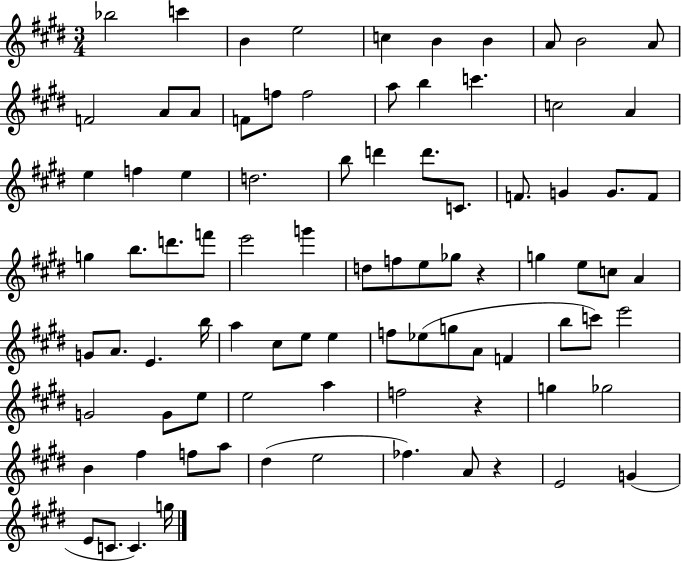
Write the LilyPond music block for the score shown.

{
  \clef treble
  \numericTimeSignature
  \time 3/4
  \key e \major
  bes''2 c'''4 | b'4 e''2 | c''4 b'4 b'4 | a'8 b'2 a'8 | \break f'2 a'8 a'8 | f'8 f''8 f''2 | a''8 b''4 c'''4. | c''2 a'4 | \break e''4 f''4 e''4 | d''2. | b''8 d'''4 d'''8. c'8. | f'8. g'4 g'8. f'8 | \break g''4 b''8. d'''8. f'''8 | e'''2 g'''4 | d''8 f''8 e''8 ges''8 r4 | g''4 e''8 c''8 a'4 | \break g'8 a'8. e'4. b''16 | a''4 cis''8 e''8 e''4 | f''8 ees''8( g''8 a'8 f'4 | b''8 c'''8) e'''2 | \break g'2 g'8 e''8 | e''2 a''4 | f''2 r4 | g''4 ges''2 | \break b'4 fis''4 f''8 a''8 | dis''4( e''2 | fes''4.) a'8 r4 | e'2 g'4( | \break e'8 c'8. c'4.) g''16 | \bar "|."
}